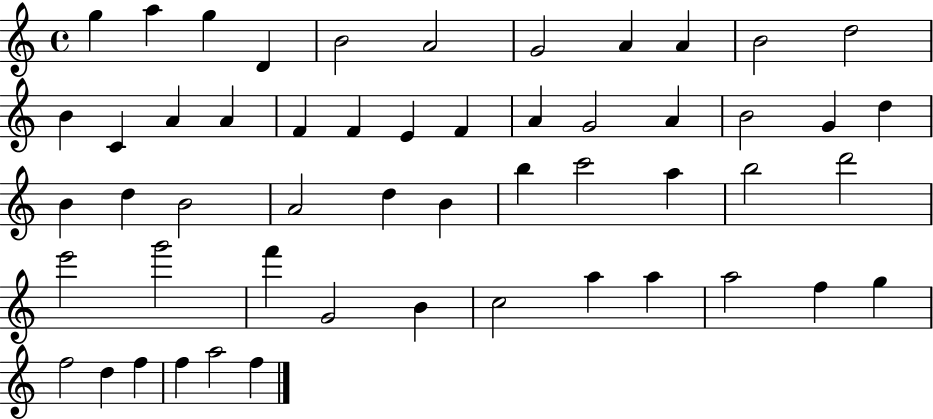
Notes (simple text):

G5/q A5/q G5/q D4/q B4/h A4/h G4/h A4/q A4/q B4/h D5/h B4/q C4/q A4/q A4/q F4/q F4/q E4/q F4/q A4/q G4/h A4/q B4/h G4/q D5/q B4/q D5/q B4/h A4/h D5/q B4/q B5/q C6/h A5/q B5/h D6/h E6/h G6/h F6/q G4/h B4/q C5/h A5/q A5/q A5/h F5/q G5/q F5/h D5/q F5/q F5/q A5/h F5/q